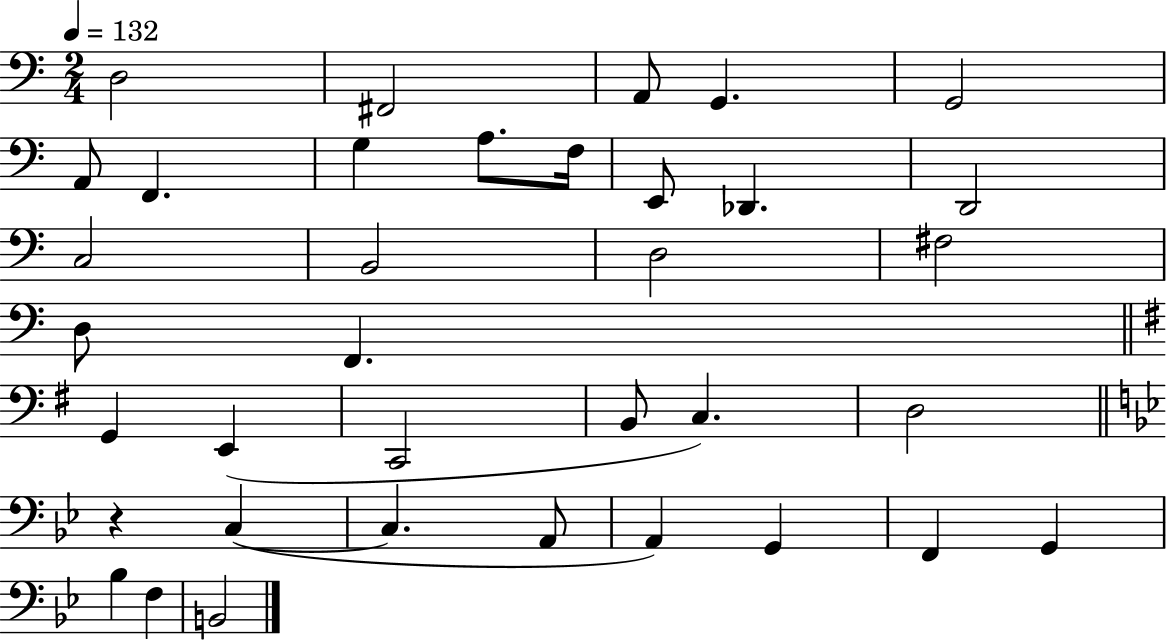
X:1
T:
M:2/4
L:1/8
Q:1/4=132
K:C clef=bass
D,4 | ^F,,4 | A,, G,,3 | G,,4 |
A,, F,,3 | G,2 A,3/2 F,/2 | E,, _D,,3 | D,,4 |
C,4 | B,,4 | D,4 | ^F,4 |
D, F,,3 ||
K:Em clef=bass
G,,2 (E,,2 | C,,4 | B,, C,3) | D,4 ||
K:Bb clef=bass
z2 (C,2- | C,3 A,, | A,,2) G,,2 | F,,2 G,,2 |
B,2 F,2 | =B,,4 |]